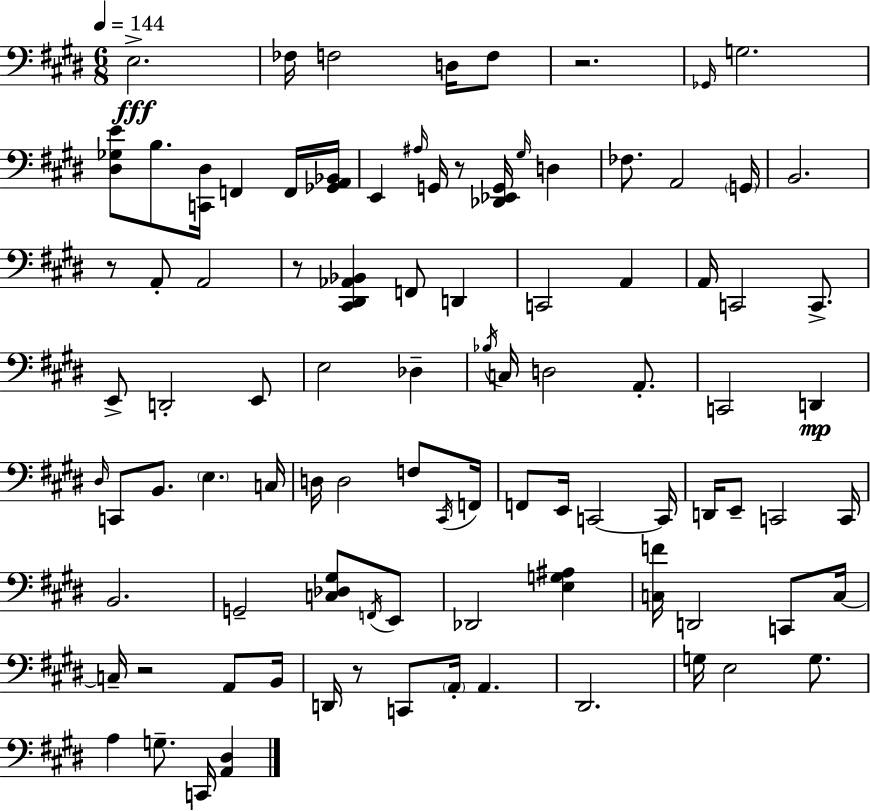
X:1
T:
M:6/8
L:1/8
Q:1/4=144
K:E clef=bass
!fff!!accent!E,6 | _F,/2 =F,4 =D,/2 =F, | z6 | {_G,,/2} =G,6 |
[D,_G,E] B,3/2 [=C,,D,]/2 =F,,2 =F,,/2 [_G,,A,,_B,,]/2 | E,,2 {^A,/2} =G,,/2 z [_D,,_E,,=G,,]/2 {^G,/2} =D,2 | _F,3/2 A,,4 =G,,/2 | B,,6 |
z .A,, A,,4 | z [C,,D,,_A,,_B,,]2 =F,, =D,,2 | =C,,4 A,,2 | A,,/2 =C,,4 !accent!=C,,3/2 |
!accent!E,, .=D,,4 E,, | E,4 !tenuto!_D,2 | {/_B,/2} =C,/2 =D,4 .A,,3/2 | =C,,4 !mp!=D,,2 |
{D,/2} =C,, B,,3/2 E,3 =C,/2 | =D,/2 =D,4 =F, {/C,,/2} =F,,/2 | =F,, E,,/2 =C,,4- =C,,/2 | =D,,/2 !tenuto!E,, =C,,4 =C,,/2 |
B,,6 | !tenuto!=G,,4 [=C,_D,^G,] {/=F,,/2} E,, | _D,,4 [E,=G,^A,]2 | [=C,=F]/2 =D,,4 =C,, =C,/2- |
!tenuto!=C,/2 z4 A,, B,,/2 | =D,,/2 z =C,, .A,,/2 A,,3 | D,,6 | =G,/2 E,4 =G,3/2 |
A,2 !tenuto!=G,3/2 =C,,/2 [A,,D,]2 |]